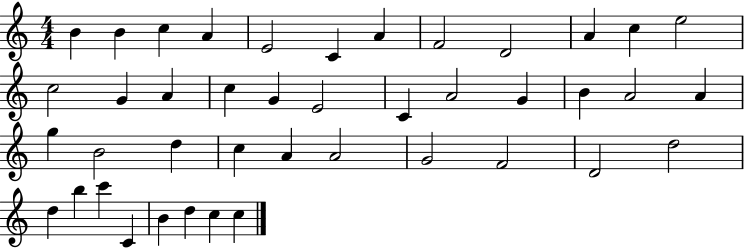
B4/q B4/q C5/q A4/q E4/h C4/q A4/q F4/h D4/h A4/q C5/q E5/h C5/h G4/q A4/q C5/q G4/q E4/h C4/q A4/h G4/q B4/q A4/h A4/q G5/q B4/h D5/q C5/q A4/q A4/h G4/h F4/h D4/h D5/h D5/q B5/q C6/q C4/q B4/q D5/q C5/q C5/q